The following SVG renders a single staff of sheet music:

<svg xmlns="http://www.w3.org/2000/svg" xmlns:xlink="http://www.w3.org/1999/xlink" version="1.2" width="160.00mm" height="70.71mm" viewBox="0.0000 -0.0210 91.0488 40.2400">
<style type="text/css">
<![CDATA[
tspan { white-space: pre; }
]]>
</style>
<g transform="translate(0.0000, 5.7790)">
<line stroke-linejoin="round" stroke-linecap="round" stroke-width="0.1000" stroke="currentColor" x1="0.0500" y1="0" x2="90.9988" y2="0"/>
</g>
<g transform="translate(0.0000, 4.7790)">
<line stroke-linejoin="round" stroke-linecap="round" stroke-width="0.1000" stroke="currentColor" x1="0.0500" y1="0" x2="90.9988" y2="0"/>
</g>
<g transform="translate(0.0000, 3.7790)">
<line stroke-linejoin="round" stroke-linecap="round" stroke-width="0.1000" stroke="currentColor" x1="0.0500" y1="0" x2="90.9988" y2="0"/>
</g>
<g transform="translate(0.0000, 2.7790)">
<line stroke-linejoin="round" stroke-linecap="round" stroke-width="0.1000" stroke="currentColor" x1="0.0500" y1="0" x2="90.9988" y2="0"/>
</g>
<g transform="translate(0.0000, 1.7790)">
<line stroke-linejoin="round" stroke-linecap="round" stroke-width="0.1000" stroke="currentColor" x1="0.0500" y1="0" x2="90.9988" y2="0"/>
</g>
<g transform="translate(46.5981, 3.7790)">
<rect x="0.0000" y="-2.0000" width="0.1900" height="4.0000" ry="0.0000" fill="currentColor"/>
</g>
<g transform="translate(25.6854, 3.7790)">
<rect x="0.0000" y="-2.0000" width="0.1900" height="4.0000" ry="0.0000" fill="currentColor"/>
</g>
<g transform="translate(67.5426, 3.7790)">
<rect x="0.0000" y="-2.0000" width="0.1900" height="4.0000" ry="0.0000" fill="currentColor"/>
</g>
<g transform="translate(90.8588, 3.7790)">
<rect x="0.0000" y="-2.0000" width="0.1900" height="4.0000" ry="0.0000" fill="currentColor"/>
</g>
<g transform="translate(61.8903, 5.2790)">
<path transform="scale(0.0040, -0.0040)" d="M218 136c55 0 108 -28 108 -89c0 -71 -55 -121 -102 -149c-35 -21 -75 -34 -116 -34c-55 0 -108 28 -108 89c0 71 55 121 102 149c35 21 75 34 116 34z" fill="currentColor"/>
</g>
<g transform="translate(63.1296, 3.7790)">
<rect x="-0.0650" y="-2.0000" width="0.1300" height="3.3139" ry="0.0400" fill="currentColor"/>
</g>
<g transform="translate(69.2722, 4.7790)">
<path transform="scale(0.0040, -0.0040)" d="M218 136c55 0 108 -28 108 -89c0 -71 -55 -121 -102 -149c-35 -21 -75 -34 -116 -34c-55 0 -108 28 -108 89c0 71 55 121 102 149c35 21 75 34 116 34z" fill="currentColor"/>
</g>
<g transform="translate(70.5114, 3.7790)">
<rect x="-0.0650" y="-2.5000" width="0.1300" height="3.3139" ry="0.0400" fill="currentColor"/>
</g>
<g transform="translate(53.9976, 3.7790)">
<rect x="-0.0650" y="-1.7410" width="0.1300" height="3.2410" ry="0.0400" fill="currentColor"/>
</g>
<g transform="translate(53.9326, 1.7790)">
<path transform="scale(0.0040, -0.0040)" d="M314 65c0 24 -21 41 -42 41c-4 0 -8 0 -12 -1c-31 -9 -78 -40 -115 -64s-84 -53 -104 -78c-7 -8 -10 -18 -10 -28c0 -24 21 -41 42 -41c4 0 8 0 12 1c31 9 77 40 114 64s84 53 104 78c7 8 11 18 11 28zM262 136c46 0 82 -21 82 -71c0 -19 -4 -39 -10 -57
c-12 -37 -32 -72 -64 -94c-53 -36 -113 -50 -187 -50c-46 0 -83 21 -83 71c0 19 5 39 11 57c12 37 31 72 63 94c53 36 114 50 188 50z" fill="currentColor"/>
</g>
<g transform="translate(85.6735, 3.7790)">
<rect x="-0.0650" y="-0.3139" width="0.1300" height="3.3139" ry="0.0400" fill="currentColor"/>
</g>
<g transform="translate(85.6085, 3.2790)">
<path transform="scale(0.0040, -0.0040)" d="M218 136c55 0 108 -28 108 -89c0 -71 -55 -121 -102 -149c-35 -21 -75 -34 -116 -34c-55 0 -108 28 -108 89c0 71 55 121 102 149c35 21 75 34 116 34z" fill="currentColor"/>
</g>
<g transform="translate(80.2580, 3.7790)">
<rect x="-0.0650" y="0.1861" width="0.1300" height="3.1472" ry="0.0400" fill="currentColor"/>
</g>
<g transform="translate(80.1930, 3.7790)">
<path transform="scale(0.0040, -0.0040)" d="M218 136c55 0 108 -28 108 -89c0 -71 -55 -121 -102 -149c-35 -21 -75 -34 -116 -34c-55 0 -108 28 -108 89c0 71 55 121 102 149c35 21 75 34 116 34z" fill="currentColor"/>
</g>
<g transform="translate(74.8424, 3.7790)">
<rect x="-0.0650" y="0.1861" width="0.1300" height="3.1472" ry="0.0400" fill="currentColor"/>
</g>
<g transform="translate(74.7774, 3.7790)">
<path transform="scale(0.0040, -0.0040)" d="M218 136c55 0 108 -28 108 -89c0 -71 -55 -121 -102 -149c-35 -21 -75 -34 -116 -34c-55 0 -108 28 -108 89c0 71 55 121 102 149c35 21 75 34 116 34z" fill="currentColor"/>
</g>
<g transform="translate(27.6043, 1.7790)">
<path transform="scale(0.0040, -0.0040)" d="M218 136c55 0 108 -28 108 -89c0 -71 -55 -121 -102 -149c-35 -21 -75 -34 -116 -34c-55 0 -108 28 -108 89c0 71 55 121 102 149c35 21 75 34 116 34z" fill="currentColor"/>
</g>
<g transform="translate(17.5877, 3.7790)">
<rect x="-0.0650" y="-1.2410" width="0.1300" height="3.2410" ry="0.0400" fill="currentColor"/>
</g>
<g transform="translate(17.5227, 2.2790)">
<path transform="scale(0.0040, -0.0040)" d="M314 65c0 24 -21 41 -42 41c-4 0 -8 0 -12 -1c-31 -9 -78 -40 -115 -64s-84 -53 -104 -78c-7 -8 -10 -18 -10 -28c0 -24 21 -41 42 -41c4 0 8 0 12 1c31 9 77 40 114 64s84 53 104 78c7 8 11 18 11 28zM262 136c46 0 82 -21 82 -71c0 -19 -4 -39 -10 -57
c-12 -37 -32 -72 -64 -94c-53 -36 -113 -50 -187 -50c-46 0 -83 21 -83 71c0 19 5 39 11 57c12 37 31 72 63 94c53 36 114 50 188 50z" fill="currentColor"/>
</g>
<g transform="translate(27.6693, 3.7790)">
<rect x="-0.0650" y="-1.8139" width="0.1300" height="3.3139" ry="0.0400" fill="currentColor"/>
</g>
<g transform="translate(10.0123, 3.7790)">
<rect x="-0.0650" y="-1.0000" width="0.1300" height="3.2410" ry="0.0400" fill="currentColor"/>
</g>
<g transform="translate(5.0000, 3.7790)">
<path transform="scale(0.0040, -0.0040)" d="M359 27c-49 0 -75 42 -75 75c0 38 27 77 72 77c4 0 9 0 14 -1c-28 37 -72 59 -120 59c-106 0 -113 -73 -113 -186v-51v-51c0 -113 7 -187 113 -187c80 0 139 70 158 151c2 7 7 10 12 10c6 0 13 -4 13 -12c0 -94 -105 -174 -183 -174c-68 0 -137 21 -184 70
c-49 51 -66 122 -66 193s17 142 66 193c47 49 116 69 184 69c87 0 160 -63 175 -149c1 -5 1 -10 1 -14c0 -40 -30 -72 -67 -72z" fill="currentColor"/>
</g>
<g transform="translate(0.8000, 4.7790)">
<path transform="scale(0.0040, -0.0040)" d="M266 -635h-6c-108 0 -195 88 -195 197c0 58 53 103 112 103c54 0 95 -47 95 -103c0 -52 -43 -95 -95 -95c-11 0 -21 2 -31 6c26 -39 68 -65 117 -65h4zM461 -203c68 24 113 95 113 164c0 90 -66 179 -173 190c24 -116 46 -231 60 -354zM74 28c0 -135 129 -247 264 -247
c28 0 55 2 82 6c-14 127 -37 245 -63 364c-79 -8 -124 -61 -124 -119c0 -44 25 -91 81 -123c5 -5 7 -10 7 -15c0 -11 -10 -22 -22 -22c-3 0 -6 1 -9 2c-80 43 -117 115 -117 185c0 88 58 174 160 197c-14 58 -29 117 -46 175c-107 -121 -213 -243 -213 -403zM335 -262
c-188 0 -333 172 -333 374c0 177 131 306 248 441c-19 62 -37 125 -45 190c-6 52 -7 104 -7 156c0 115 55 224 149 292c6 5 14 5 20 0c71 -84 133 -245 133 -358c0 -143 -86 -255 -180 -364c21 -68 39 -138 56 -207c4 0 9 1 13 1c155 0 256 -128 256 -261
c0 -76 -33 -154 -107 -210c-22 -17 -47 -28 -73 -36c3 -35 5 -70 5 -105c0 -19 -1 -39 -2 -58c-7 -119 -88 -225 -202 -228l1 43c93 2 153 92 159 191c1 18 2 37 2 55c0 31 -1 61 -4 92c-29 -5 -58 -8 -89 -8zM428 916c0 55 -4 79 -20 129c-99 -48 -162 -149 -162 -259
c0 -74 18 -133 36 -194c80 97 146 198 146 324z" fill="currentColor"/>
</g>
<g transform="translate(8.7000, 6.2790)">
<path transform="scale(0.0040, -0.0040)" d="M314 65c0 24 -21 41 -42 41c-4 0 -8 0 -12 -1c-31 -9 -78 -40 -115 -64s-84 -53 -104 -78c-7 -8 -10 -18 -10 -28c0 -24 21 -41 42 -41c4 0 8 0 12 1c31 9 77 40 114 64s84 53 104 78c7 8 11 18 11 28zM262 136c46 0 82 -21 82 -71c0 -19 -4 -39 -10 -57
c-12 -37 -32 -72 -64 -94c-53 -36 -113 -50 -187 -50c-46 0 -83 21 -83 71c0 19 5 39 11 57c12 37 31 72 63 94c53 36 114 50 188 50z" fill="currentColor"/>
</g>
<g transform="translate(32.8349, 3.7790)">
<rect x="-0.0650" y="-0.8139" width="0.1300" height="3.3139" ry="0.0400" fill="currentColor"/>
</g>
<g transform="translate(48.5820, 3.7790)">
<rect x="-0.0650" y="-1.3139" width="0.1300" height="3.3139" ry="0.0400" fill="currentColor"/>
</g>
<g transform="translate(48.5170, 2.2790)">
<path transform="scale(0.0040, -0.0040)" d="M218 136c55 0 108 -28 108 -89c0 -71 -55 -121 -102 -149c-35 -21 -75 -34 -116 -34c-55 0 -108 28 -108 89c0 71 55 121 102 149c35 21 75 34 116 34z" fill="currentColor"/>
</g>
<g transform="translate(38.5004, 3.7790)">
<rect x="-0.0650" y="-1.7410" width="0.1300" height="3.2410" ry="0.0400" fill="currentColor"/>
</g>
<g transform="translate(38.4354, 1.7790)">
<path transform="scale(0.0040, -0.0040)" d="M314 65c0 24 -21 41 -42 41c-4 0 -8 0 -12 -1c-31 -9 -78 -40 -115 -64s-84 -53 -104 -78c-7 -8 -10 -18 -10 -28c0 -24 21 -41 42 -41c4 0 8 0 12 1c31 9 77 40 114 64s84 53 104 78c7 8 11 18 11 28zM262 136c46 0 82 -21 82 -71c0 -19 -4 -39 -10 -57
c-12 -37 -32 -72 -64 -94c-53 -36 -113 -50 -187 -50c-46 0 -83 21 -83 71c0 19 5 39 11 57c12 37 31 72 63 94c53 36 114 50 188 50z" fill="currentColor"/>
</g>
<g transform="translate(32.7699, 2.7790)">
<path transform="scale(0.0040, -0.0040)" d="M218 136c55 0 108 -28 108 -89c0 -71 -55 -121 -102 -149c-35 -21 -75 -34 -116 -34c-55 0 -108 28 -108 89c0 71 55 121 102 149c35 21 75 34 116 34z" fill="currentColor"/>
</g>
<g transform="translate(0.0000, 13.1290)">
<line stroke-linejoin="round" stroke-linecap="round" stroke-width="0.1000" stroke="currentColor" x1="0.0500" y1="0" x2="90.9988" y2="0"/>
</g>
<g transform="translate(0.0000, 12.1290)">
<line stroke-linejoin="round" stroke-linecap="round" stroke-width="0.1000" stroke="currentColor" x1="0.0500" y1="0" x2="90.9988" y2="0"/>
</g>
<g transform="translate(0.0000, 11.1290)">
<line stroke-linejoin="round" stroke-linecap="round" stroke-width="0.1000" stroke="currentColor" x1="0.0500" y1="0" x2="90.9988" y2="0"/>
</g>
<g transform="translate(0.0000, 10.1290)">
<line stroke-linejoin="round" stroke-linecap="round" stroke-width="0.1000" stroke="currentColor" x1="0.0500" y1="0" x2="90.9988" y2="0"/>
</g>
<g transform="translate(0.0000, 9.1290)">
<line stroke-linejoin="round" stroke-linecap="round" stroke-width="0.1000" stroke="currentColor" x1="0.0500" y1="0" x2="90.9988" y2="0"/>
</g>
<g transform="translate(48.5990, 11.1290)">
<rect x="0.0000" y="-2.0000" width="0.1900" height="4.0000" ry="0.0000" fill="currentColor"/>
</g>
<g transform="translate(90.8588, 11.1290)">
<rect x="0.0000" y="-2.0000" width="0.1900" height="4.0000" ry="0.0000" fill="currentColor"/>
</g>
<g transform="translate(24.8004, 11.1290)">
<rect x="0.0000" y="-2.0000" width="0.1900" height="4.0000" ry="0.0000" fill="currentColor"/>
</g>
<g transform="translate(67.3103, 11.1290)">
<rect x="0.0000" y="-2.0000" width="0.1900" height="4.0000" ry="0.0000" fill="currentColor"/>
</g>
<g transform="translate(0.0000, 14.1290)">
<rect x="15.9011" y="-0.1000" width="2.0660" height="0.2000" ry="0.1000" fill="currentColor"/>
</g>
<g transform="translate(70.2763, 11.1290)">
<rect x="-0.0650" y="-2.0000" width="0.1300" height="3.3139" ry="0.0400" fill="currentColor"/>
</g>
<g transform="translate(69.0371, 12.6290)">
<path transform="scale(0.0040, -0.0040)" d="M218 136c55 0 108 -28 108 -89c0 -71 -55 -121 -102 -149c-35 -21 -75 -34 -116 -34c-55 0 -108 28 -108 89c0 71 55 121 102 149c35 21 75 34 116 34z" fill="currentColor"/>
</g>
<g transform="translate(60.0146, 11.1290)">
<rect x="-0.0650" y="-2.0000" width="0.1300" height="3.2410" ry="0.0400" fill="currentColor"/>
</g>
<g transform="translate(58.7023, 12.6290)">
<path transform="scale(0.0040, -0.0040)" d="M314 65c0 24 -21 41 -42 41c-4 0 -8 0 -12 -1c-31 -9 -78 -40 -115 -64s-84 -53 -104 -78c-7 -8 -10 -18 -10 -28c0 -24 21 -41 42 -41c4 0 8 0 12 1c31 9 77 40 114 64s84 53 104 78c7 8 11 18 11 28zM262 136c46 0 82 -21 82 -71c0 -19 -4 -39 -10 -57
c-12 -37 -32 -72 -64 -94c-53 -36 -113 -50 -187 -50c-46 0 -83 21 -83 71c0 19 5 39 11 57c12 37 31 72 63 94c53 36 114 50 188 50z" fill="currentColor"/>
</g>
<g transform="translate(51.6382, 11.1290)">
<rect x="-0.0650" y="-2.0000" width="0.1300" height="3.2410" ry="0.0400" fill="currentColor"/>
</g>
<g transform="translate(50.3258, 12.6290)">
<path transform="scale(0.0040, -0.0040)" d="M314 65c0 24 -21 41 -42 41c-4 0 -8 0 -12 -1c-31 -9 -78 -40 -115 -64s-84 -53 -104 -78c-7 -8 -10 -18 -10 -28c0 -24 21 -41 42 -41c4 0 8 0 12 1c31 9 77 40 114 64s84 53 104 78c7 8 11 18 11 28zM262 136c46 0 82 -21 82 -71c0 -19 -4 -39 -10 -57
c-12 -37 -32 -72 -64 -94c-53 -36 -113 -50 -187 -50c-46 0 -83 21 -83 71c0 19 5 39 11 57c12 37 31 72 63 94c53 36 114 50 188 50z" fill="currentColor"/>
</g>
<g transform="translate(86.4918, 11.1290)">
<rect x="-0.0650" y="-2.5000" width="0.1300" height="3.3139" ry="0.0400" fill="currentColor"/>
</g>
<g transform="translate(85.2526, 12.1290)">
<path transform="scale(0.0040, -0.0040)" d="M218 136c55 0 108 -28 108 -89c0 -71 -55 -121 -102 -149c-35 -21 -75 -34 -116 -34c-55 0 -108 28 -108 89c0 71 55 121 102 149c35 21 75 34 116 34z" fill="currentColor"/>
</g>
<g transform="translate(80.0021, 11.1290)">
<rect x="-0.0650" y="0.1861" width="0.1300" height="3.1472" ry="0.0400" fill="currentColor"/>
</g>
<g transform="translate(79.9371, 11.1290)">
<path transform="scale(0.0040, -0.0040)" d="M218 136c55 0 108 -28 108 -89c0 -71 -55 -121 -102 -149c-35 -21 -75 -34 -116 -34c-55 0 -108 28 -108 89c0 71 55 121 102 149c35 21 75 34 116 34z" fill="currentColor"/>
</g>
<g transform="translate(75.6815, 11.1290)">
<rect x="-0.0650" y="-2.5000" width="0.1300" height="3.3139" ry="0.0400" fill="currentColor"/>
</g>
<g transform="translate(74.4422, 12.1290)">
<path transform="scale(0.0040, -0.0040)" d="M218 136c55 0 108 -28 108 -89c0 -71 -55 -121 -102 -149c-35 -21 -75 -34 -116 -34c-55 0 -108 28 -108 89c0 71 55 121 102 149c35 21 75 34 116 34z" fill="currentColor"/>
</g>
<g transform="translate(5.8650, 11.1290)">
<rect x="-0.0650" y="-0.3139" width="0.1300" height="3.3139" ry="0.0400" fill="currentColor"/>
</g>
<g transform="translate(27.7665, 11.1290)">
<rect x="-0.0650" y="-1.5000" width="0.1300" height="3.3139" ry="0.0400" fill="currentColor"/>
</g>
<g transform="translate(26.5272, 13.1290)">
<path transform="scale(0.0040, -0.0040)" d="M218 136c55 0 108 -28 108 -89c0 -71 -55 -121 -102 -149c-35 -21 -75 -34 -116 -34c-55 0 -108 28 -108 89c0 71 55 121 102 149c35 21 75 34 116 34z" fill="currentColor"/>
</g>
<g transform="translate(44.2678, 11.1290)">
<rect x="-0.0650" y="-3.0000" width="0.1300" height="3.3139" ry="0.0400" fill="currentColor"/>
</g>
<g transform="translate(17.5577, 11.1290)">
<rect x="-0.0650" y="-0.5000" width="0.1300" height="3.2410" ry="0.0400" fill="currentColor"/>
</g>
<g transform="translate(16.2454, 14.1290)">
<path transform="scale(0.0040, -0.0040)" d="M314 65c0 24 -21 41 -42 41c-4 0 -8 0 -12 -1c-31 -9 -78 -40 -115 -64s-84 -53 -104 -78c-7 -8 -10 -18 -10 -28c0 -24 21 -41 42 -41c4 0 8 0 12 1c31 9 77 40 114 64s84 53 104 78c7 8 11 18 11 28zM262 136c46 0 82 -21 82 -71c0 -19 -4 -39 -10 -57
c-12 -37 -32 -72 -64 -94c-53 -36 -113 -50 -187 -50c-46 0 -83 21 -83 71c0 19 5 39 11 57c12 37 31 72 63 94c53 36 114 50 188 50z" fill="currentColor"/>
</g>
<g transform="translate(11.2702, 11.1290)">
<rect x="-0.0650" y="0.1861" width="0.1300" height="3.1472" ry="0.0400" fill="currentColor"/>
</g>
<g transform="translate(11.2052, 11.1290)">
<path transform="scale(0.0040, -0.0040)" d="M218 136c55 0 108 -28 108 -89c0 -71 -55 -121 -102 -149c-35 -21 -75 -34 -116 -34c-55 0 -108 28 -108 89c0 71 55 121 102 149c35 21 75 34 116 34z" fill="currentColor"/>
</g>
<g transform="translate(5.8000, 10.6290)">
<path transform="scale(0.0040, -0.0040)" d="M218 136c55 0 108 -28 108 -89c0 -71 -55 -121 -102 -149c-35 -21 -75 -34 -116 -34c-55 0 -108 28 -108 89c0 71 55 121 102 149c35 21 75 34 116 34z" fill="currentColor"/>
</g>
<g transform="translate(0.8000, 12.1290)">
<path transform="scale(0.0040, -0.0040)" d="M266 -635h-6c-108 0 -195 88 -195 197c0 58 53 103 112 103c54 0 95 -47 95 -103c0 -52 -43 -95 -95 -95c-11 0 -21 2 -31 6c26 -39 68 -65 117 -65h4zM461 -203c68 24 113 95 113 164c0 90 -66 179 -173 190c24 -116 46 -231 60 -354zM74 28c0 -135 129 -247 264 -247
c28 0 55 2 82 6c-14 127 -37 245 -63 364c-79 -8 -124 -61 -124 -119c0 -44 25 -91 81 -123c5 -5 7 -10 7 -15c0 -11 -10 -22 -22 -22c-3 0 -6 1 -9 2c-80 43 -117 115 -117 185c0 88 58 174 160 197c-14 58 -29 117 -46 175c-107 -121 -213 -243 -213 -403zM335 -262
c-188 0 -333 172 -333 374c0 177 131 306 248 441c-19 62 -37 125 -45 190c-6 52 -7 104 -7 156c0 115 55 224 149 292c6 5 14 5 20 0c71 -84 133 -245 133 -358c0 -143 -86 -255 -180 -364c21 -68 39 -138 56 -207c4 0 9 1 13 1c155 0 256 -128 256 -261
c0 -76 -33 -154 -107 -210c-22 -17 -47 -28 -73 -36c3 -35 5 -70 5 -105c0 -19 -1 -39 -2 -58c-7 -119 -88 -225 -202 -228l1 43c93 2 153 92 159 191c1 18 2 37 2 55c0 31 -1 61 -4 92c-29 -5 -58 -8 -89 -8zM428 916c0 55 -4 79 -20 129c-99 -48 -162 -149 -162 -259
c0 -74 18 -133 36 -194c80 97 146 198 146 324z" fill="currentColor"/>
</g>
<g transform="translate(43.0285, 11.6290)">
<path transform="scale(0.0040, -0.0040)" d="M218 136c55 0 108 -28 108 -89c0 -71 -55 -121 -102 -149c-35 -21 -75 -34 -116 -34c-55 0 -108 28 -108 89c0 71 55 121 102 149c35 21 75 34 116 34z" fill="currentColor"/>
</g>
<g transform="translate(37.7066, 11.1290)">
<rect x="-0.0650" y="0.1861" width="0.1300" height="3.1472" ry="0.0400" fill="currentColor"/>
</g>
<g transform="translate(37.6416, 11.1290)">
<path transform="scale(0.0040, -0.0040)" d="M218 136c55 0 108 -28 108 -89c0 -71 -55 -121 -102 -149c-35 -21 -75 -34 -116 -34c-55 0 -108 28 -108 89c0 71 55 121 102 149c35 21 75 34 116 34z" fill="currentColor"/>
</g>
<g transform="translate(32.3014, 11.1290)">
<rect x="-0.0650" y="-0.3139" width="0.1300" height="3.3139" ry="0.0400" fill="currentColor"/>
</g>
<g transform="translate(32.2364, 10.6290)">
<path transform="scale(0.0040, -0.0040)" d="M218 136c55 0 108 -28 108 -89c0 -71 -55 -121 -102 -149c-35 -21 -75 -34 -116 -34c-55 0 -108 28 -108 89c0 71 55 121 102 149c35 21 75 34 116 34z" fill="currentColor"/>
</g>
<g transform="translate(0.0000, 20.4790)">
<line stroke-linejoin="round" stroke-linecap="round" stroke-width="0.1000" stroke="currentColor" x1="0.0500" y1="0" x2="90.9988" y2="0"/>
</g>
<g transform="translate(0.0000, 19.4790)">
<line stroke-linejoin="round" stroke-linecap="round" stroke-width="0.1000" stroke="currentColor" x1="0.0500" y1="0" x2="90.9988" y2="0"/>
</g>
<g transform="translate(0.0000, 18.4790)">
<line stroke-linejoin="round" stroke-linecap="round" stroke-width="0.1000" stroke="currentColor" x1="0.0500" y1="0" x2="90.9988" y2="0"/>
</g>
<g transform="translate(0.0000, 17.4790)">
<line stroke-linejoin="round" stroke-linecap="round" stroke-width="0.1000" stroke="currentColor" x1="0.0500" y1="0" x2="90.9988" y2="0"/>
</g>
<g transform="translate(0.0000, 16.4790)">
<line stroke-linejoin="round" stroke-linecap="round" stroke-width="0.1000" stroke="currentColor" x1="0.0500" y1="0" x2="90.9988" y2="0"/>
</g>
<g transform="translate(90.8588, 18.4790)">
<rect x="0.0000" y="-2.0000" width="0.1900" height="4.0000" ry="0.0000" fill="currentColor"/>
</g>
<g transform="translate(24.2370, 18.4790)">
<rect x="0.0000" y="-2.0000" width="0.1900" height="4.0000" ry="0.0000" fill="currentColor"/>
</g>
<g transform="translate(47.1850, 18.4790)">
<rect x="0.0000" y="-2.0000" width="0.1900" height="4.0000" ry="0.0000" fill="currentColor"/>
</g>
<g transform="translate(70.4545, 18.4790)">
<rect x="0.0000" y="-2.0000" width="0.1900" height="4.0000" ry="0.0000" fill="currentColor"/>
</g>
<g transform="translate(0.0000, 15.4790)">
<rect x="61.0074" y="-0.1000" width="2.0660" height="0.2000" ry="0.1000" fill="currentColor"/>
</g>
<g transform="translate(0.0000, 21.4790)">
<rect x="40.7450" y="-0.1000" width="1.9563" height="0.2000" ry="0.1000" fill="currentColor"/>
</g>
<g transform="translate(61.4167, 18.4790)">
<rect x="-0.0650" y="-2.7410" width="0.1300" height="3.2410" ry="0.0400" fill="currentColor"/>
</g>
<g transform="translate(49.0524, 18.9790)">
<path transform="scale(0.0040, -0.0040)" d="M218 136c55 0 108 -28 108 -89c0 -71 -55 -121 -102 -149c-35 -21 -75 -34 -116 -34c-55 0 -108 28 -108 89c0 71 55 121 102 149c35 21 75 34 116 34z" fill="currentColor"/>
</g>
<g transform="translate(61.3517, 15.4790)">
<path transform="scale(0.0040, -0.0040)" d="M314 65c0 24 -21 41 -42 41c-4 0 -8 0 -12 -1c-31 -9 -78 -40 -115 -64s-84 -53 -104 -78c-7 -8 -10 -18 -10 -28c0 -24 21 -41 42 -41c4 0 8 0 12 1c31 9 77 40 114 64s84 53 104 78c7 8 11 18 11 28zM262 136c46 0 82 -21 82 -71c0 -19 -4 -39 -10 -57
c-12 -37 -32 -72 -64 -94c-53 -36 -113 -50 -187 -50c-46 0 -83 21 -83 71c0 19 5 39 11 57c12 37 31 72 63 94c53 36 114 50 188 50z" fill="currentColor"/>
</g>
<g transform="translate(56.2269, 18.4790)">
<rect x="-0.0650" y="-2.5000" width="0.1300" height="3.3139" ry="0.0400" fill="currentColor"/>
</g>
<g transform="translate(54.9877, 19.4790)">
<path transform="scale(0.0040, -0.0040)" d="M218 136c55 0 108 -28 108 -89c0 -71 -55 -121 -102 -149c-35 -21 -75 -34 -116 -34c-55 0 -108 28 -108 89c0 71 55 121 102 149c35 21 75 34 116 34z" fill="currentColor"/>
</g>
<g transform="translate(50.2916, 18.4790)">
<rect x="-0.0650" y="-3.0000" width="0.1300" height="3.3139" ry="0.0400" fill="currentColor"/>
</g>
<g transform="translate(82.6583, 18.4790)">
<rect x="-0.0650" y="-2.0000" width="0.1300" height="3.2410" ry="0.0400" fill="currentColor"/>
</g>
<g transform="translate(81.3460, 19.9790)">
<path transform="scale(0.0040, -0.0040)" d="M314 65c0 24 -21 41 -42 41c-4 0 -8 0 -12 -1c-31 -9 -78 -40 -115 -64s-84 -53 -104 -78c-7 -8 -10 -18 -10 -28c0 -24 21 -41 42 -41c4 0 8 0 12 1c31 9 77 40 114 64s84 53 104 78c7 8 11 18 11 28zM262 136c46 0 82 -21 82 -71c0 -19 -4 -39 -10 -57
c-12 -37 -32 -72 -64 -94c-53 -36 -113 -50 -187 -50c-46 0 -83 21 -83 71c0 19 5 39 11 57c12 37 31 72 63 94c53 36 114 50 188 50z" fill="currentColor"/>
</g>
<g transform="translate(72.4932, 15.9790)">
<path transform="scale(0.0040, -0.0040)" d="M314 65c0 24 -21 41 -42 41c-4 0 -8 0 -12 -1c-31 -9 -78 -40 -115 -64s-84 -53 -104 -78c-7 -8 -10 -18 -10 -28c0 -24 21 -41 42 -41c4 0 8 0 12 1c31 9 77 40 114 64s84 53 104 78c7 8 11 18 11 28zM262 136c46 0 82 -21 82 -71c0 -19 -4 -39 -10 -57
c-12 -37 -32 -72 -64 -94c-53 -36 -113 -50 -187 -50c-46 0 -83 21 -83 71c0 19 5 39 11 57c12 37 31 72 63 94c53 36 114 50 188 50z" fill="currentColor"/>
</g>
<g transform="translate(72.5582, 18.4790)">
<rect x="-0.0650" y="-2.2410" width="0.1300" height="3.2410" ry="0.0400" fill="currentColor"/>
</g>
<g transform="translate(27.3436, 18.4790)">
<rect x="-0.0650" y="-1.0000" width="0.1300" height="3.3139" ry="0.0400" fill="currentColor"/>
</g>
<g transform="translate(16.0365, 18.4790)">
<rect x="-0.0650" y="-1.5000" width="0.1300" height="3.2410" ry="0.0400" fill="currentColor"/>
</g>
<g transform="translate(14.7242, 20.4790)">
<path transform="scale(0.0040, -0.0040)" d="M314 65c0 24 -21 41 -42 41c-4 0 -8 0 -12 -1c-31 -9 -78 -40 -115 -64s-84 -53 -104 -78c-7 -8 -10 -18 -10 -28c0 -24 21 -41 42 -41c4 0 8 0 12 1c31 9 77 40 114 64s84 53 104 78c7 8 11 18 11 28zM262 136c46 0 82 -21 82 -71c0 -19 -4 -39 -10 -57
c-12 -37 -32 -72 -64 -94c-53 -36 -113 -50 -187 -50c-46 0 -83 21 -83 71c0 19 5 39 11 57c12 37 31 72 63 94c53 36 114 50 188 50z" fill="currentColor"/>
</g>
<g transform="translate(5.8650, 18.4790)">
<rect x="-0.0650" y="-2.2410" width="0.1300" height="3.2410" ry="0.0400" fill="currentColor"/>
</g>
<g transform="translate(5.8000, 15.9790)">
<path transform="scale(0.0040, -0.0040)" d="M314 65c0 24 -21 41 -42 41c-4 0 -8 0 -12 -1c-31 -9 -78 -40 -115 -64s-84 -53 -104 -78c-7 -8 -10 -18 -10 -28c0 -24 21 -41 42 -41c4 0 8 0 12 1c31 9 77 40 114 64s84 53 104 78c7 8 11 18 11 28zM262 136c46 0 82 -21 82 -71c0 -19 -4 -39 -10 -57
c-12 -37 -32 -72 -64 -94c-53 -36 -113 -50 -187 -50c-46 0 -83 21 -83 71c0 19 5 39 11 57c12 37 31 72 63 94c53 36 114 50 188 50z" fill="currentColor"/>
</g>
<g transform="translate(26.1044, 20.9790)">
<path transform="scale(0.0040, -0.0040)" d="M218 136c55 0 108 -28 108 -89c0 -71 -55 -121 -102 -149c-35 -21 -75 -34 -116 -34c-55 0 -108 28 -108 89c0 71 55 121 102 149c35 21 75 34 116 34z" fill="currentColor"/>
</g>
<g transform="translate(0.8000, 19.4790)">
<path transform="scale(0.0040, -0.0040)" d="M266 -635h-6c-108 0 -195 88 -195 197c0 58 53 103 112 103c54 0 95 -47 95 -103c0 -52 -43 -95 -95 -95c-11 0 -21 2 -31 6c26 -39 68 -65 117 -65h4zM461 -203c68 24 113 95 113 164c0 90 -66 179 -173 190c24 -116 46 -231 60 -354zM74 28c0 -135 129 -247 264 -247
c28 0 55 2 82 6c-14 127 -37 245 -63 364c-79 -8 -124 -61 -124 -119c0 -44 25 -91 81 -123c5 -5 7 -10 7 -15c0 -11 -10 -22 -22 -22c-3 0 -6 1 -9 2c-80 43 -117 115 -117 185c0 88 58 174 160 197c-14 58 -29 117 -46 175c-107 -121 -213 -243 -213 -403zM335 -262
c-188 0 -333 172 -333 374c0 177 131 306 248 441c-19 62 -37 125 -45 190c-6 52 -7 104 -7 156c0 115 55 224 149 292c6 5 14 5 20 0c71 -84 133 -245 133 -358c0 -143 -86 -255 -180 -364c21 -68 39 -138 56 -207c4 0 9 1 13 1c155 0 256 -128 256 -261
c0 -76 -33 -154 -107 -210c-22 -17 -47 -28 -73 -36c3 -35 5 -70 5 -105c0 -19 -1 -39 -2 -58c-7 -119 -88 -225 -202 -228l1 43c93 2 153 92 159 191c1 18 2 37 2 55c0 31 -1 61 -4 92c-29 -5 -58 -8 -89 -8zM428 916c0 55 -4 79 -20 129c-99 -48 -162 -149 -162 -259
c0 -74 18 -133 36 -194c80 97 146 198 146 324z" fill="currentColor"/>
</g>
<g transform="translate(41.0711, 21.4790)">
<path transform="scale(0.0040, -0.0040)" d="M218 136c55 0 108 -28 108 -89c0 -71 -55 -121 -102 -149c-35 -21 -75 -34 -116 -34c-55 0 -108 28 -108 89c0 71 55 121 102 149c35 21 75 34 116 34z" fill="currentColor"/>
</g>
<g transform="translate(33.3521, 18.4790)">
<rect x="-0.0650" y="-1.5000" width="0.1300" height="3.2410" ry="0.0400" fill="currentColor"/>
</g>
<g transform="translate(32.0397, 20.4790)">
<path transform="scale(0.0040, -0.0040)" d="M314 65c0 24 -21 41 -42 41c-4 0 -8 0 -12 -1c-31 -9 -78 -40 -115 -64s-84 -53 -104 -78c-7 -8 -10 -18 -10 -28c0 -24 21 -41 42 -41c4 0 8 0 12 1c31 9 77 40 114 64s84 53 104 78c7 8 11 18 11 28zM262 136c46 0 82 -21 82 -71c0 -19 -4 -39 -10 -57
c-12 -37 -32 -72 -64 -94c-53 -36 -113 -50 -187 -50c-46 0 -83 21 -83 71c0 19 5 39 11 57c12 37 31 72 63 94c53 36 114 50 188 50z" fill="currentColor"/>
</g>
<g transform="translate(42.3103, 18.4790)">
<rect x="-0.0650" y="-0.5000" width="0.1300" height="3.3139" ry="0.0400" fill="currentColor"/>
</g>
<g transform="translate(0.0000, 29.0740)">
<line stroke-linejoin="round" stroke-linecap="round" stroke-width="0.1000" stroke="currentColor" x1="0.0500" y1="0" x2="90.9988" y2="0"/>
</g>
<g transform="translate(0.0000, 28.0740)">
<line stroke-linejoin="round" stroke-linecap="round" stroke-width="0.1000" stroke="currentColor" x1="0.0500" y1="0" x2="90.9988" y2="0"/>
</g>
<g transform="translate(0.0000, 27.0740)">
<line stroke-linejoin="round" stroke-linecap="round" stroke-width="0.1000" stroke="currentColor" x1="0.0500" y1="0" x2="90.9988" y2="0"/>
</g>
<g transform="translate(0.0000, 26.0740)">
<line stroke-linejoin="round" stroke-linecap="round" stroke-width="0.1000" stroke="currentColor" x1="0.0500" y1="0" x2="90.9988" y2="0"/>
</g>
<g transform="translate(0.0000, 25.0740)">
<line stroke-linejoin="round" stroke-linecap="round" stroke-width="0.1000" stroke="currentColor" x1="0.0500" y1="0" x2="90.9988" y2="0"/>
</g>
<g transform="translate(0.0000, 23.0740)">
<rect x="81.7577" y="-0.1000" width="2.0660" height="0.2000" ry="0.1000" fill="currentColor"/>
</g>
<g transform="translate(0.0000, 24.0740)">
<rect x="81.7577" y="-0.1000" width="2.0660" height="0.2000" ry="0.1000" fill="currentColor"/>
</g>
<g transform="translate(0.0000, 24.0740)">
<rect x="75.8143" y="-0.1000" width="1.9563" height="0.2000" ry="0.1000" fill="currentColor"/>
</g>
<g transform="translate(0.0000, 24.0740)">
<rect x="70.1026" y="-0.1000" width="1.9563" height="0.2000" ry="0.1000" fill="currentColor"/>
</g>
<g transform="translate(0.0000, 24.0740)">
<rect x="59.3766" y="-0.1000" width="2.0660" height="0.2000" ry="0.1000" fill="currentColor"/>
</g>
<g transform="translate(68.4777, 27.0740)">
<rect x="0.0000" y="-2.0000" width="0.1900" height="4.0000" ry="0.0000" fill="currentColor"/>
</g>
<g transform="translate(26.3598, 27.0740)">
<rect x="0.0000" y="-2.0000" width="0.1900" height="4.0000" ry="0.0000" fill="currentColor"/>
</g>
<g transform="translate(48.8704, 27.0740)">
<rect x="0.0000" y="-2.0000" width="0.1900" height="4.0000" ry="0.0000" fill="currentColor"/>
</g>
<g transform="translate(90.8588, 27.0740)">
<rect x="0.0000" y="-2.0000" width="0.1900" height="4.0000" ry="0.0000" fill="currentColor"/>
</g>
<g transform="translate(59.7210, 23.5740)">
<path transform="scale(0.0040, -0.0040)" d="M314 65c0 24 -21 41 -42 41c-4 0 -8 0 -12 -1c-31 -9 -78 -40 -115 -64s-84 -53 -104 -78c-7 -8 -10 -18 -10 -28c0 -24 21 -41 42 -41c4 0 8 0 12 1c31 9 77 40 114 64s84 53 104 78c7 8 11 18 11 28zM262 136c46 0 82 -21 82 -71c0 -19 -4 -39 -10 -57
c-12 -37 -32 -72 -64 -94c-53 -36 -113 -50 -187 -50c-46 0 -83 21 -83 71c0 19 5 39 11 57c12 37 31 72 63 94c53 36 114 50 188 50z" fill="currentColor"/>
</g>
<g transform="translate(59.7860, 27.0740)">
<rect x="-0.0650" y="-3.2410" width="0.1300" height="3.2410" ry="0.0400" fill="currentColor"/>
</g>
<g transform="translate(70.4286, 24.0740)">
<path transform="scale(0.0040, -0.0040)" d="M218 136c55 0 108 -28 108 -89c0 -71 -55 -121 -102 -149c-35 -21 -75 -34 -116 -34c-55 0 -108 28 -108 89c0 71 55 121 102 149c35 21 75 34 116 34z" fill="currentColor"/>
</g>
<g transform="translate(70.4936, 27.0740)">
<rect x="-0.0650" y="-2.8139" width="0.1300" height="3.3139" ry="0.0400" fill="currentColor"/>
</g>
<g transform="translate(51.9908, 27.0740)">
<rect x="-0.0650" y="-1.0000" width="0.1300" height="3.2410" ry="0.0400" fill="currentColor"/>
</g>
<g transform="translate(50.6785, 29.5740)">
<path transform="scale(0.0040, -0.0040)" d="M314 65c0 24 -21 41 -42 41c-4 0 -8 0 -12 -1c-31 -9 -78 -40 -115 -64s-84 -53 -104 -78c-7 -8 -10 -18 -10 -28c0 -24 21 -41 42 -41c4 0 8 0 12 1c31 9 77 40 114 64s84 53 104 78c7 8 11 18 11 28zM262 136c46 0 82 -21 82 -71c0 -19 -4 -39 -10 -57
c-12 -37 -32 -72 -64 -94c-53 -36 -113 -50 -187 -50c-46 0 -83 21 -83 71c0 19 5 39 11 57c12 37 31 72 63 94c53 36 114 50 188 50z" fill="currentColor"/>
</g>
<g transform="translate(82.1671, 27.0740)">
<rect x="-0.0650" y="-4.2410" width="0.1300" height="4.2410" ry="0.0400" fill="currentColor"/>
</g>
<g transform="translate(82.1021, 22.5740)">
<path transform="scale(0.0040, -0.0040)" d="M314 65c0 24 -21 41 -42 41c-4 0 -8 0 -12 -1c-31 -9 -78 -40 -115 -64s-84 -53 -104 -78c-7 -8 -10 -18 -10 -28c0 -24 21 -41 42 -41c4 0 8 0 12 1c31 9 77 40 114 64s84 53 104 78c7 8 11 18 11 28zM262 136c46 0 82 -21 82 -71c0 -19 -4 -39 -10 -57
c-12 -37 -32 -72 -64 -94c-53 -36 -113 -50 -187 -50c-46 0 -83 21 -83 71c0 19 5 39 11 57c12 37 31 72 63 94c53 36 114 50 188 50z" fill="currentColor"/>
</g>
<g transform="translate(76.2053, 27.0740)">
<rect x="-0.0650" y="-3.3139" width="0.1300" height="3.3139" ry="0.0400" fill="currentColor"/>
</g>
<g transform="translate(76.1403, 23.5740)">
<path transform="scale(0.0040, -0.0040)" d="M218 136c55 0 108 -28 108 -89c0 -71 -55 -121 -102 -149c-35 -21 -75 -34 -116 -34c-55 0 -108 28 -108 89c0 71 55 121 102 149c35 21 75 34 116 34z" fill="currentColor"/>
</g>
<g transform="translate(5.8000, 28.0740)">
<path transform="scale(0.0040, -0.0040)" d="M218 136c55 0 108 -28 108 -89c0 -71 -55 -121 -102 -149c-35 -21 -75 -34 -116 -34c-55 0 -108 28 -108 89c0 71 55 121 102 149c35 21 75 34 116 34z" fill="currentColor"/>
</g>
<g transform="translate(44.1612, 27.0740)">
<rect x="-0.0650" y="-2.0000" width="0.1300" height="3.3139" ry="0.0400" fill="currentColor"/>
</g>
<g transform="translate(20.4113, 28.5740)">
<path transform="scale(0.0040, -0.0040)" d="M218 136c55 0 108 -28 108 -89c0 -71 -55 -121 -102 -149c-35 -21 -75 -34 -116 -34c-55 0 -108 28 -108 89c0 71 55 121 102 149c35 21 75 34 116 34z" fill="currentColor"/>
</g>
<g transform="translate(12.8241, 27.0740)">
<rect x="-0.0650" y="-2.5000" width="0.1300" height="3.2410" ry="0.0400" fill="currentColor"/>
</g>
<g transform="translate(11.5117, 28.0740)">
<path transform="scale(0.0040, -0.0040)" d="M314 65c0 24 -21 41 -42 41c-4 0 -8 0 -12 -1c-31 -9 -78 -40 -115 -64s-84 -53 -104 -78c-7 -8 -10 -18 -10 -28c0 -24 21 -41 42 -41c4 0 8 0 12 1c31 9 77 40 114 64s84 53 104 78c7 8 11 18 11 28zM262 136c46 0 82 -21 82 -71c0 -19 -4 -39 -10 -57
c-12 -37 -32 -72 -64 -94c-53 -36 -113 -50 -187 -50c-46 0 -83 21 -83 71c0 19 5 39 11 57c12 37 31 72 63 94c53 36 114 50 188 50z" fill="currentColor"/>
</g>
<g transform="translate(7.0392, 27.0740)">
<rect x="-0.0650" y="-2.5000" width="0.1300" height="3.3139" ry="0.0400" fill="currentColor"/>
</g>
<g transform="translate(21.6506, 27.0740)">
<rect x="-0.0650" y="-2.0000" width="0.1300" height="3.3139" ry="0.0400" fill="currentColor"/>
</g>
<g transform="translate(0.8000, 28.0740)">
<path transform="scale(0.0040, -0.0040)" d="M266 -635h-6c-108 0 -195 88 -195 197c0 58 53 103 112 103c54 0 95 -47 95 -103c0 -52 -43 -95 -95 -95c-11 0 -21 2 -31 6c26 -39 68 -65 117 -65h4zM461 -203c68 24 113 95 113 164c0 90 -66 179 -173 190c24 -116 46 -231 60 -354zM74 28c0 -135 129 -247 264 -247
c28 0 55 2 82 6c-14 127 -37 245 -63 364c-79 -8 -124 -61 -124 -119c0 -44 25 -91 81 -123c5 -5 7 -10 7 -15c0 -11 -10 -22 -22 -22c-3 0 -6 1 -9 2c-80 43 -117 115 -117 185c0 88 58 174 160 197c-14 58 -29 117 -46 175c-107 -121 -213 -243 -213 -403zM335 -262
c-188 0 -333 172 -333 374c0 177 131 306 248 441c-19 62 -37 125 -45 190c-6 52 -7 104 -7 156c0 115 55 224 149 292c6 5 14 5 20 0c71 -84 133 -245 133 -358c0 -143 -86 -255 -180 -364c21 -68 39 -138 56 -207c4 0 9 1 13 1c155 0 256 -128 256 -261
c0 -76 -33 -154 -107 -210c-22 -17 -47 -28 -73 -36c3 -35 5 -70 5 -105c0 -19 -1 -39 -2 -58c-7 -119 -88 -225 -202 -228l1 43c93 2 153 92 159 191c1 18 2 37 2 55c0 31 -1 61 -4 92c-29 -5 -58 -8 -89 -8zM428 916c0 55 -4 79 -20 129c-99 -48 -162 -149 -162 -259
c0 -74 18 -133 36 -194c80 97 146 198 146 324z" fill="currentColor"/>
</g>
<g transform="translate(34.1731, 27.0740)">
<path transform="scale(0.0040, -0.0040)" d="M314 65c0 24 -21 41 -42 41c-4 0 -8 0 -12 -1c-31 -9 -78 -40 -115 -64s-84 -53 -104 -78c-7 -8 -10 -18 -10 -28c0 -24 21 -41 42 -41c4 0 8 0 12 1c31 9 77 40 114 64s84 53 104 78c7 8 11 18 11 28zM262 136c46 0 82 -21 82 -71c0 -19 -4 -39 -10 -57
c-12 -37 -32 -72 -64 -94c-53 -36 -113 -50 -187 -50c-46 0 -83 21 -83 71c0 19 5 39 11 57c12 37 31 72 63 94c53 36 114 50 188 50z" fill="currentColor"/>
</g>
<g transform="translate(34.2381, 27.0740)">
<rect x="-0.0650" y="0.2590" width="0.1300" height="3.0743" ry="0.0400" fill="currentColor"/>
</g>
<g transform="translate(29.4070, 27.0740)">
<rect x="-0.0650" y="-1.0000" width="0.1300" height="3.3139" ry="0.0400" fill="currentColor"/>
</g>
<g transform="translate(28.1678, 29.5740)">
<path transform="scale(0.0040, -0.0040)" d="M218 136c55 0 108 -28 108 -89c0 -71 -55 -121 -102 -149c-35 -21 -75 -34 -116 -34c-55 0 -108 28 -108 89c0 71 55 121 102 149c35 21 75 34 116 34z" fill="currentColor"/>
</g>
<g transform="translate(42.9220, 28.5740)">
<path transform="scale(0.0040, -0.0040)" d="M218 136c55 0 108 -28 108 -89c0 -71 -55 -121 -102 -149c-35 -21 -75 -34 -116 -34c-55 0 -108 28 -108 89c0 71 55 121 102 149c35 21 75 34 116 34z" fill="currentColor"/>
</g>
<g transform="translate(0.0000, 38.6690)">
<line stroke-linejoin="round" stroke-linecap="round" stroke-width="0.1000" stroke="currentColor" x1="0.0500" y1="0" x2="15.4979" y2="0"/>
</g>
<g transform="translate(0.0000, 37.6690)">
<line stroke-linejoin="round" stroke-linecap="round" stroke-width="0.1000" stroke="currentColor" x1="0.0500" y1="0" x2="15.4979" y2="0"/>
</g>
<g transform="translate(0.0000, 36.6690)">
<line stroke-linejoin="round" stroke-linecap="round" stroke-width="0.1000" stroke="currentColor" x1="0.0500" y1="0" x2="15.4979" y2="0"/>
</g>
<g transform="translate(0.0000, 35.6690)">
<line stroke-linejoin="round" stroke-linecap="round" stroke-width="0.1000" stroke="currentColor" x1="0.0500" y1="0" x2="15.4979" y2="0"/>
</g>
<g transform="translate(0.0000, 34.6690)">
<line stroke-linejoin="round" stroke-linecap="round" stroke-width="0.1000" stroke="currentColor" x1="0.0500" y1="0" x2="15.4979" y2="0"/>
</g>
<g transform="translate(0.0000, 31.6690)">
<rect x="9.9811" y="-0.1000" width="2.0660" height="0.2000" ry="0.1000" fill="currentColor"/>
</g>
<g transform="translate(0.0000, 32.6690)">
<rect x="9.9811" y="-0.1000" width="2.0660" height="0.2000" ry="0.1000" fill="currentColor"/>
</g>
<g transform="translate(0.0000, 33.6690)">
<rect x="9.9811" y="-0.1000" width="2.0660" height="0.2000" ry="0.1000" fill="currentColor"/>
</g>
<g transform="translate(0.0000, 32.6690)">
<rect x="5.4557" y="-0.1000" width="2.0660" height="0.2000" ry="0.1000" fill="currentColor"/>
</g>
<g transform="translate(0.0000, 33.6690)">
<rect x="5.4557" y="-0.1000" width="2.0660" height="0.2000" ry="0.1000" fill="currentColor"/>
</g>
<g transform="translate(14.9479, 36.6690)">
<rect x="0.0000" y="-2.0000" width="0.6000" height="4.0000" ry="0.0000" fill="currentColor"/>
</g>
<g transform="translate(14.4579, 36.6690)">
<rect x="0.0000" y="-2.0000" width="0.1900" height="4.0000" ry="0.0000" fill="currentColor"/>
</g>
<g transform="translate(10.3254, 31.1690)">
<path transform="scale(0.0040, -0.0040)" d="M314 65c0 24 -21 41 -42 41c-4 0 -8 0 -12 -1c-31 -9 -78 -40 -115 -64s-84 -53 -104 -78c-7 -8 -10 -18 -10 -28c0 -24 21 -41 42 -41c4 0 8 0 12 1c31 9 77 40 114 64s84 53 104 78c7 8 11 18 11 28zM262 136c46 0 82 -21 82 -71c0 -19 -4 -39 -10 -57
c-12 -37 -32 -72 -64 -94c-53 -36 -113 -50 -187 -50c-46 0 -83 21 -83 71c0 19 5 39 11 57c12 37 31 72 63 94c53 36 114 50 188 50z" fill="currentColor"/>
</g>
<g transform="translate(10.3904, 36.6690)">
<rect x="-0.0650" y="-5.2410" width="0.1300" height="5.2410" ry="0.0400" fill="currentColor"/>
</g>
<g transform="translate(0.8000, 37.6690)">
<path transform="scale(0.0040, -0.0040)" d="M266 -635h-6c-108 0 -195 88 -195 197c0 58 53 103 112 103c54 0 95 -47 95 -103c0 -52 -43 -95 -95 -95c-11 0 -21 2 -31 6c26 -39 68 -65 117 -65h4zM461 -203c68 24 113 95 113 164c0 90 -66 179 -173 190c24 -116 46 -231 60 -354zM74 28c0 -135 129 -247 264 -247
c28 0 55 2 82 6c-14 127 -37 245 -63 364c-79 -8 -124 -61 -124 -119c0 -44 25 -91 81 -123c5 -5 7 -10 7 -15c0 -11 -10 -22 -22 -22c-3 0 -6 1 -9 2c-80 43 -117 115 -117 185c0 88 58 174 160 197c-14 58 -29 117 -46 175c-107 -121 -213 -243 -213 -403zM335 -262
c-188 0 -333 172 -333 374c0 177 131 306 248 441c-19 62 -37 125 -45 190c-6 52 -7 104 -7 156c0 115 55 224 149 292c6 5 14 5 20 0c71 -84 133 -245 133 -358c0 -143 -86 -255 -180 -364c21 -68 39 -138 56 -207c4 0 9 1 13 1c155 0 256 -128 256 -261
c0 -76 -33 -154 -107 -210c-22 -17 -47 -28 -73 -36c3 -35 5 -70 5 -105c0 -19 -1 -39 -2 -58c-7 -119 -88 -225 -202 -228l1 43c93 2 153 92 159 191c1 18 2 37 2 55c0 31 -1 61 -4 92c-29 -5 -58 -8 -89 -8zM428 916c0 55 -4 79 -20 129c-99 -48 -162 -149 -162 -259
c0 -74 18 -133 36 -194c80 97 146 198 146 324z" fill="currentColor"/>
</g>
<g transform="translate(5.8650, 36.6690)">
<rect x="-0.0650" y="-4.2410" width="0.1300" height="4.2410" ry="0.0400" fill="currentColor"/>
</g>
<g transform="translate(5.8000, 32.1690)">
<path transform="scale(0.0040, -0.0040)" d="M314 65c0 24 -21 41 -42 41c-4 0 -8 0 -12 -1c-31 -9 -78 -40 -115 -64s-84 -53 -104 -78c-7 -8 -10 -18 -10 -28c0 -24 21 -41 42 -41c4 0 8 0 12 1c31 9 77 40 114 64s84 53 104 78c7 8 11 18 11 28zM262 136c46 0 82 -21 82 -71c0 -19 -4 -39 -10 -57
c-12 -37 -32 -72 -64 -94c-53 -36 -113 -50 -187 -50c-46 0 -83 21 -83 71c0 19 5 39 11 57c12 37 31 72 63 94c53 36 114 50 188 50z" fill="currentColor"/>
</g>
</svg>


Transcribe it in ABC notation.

X:1
T:
M:C
L:1/8
K:C
D4 e4 | f2 d2 f4 | e2 f4 F2 | G2 B2 B2 c2 |
c2 B2 C4 | E2 c2 B2 A2 | F4 F4 | F2 G2 B2 G2 |
g4 E4 | D2 E4 C2 | A2 G2 a4 | g4 F4 |
G2 G4 F2 | D2 B4 F2 | D4 b4 | a2 b2 d'4 |
d'4 f'4 |]